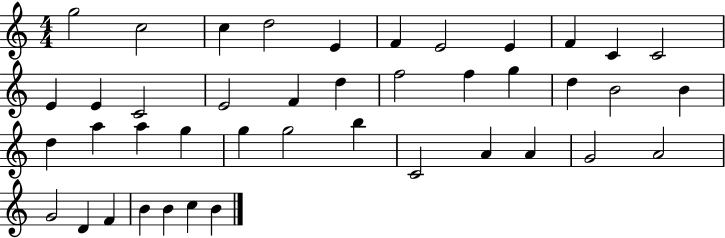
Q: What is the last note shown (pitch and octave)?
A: B4